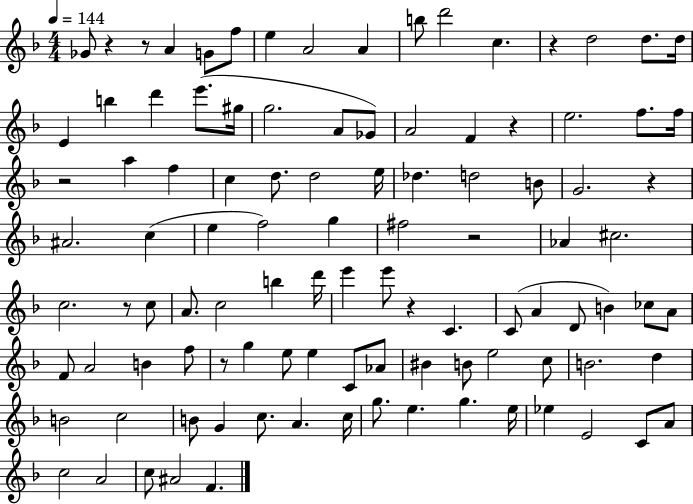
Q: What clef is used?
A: treble